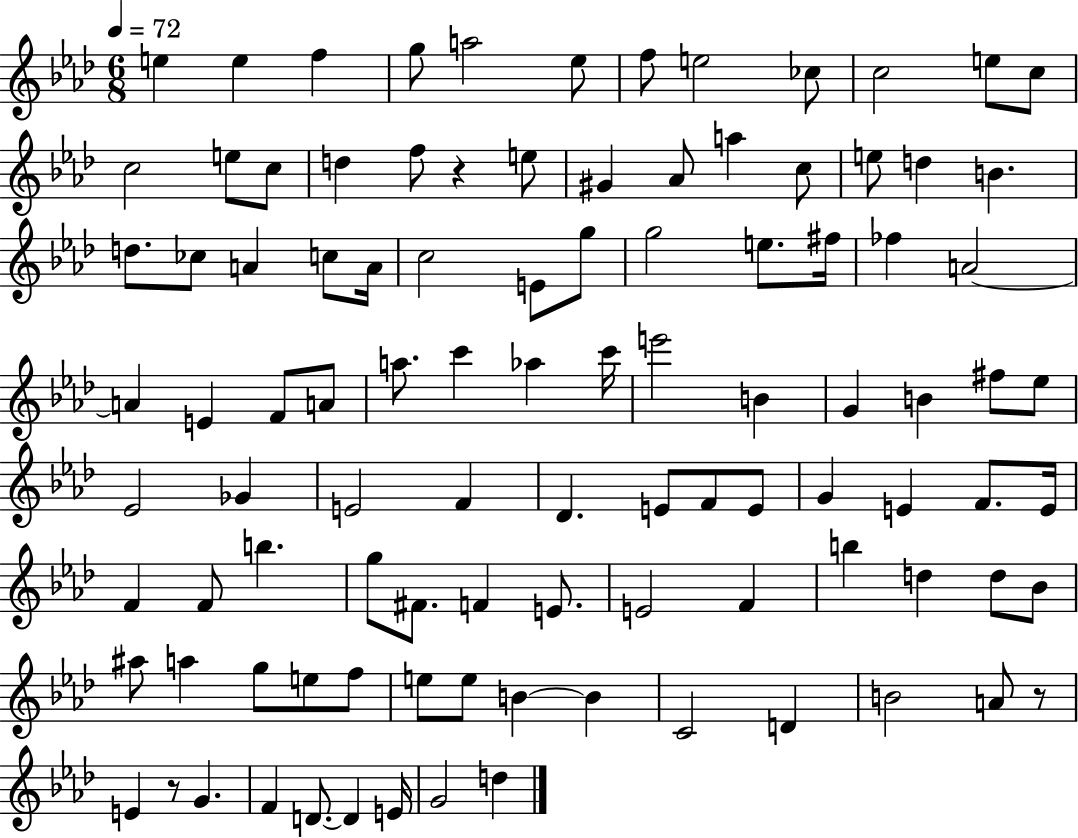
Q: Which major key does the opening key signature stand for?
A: Ab major